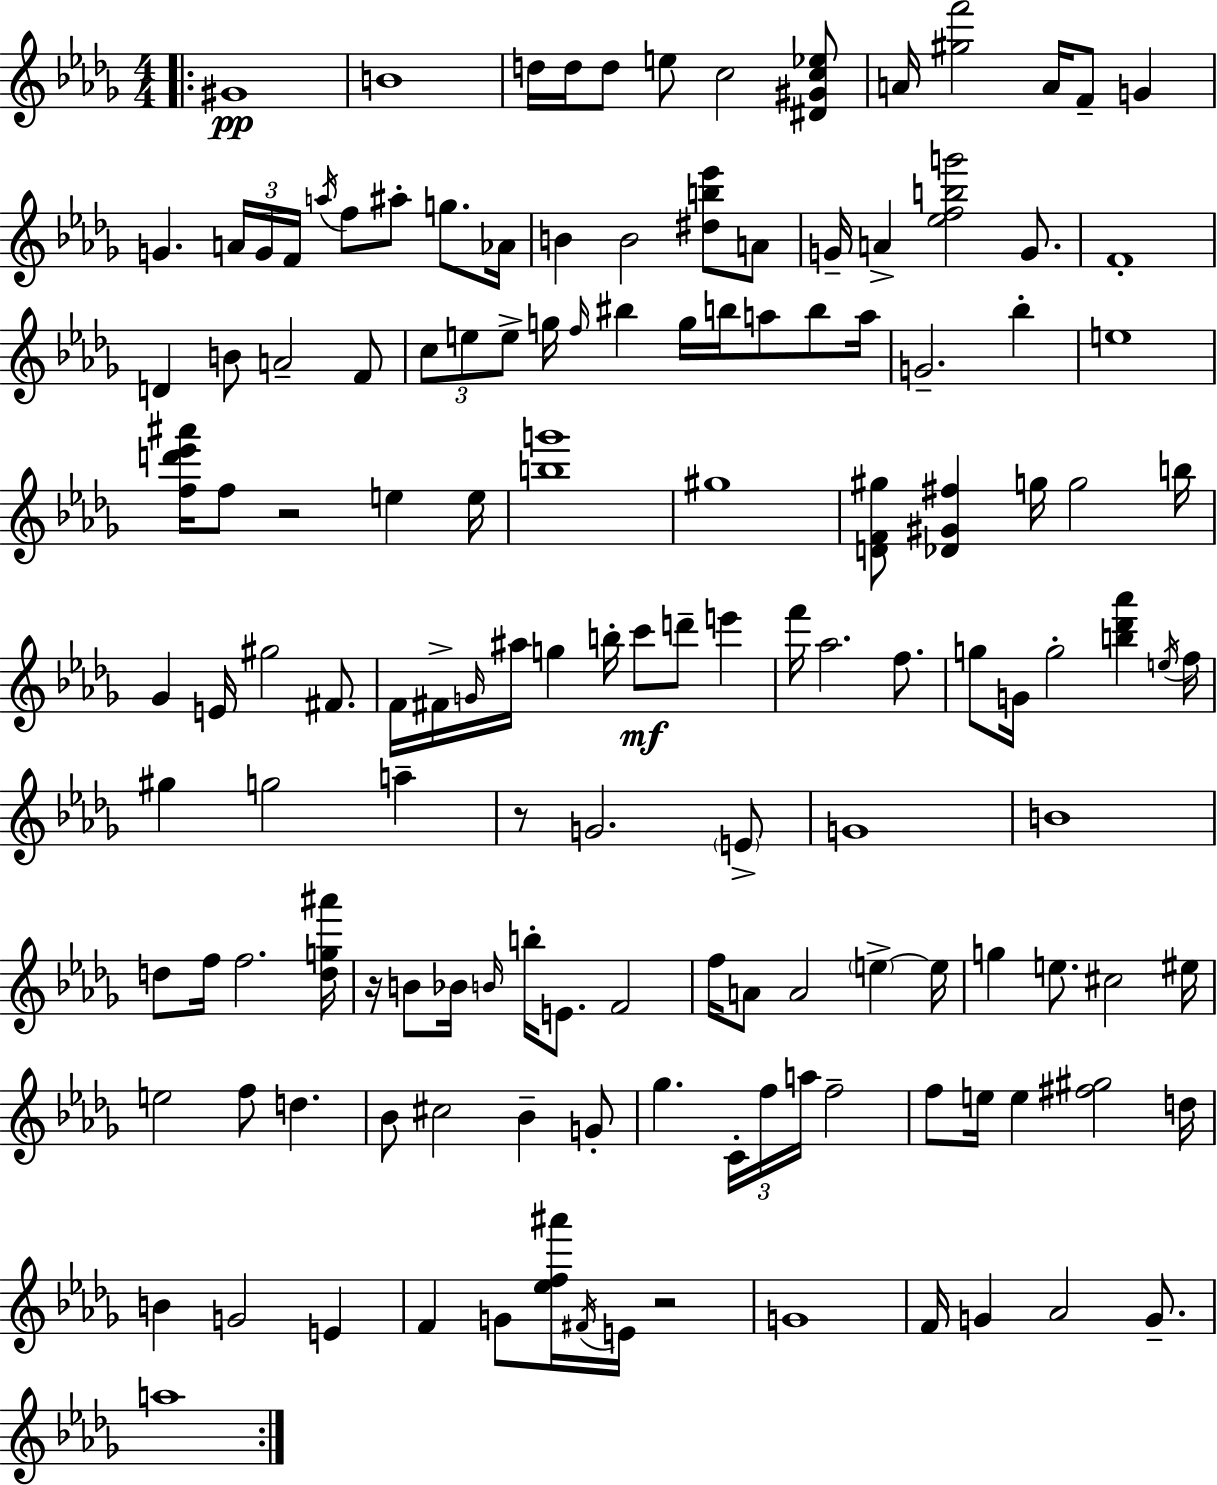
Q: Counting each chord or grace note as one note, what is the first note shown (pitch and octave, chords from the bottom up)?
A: G#4